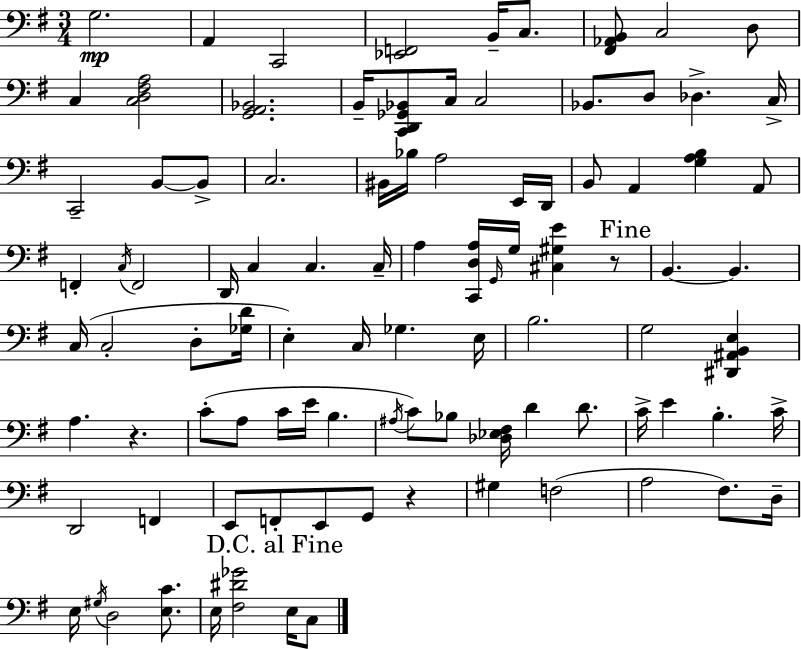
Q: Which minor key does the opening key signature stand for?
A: E minor